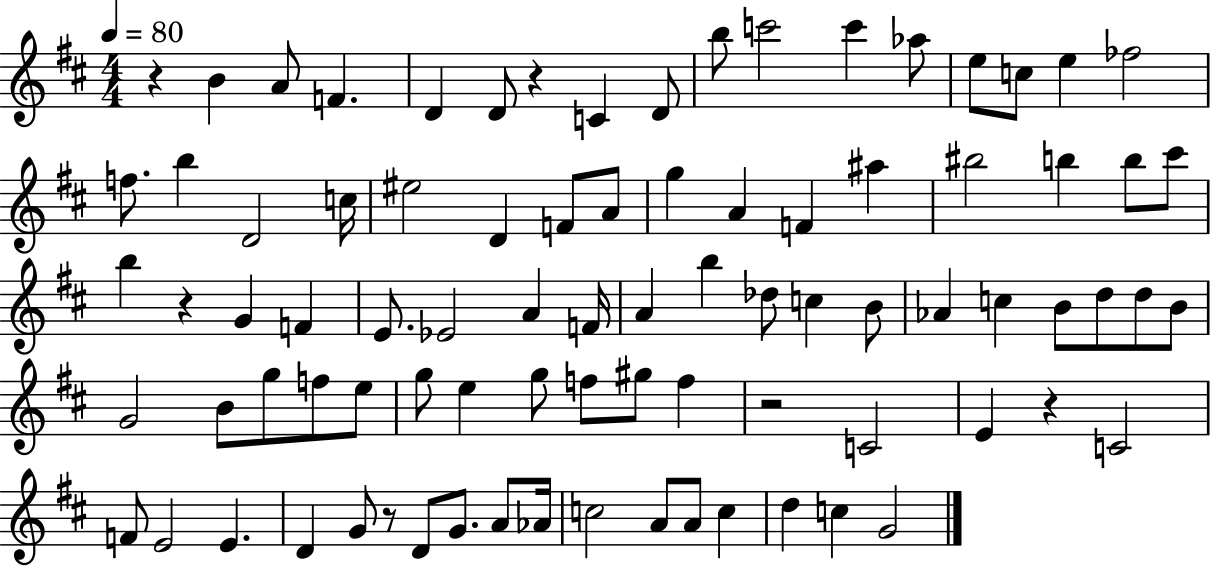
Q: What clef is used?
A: treble